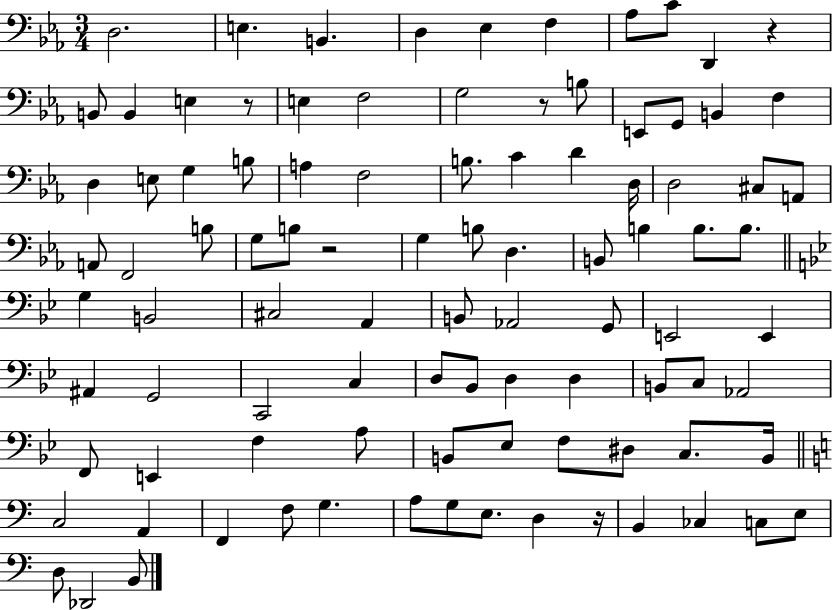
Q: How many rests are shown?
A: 5